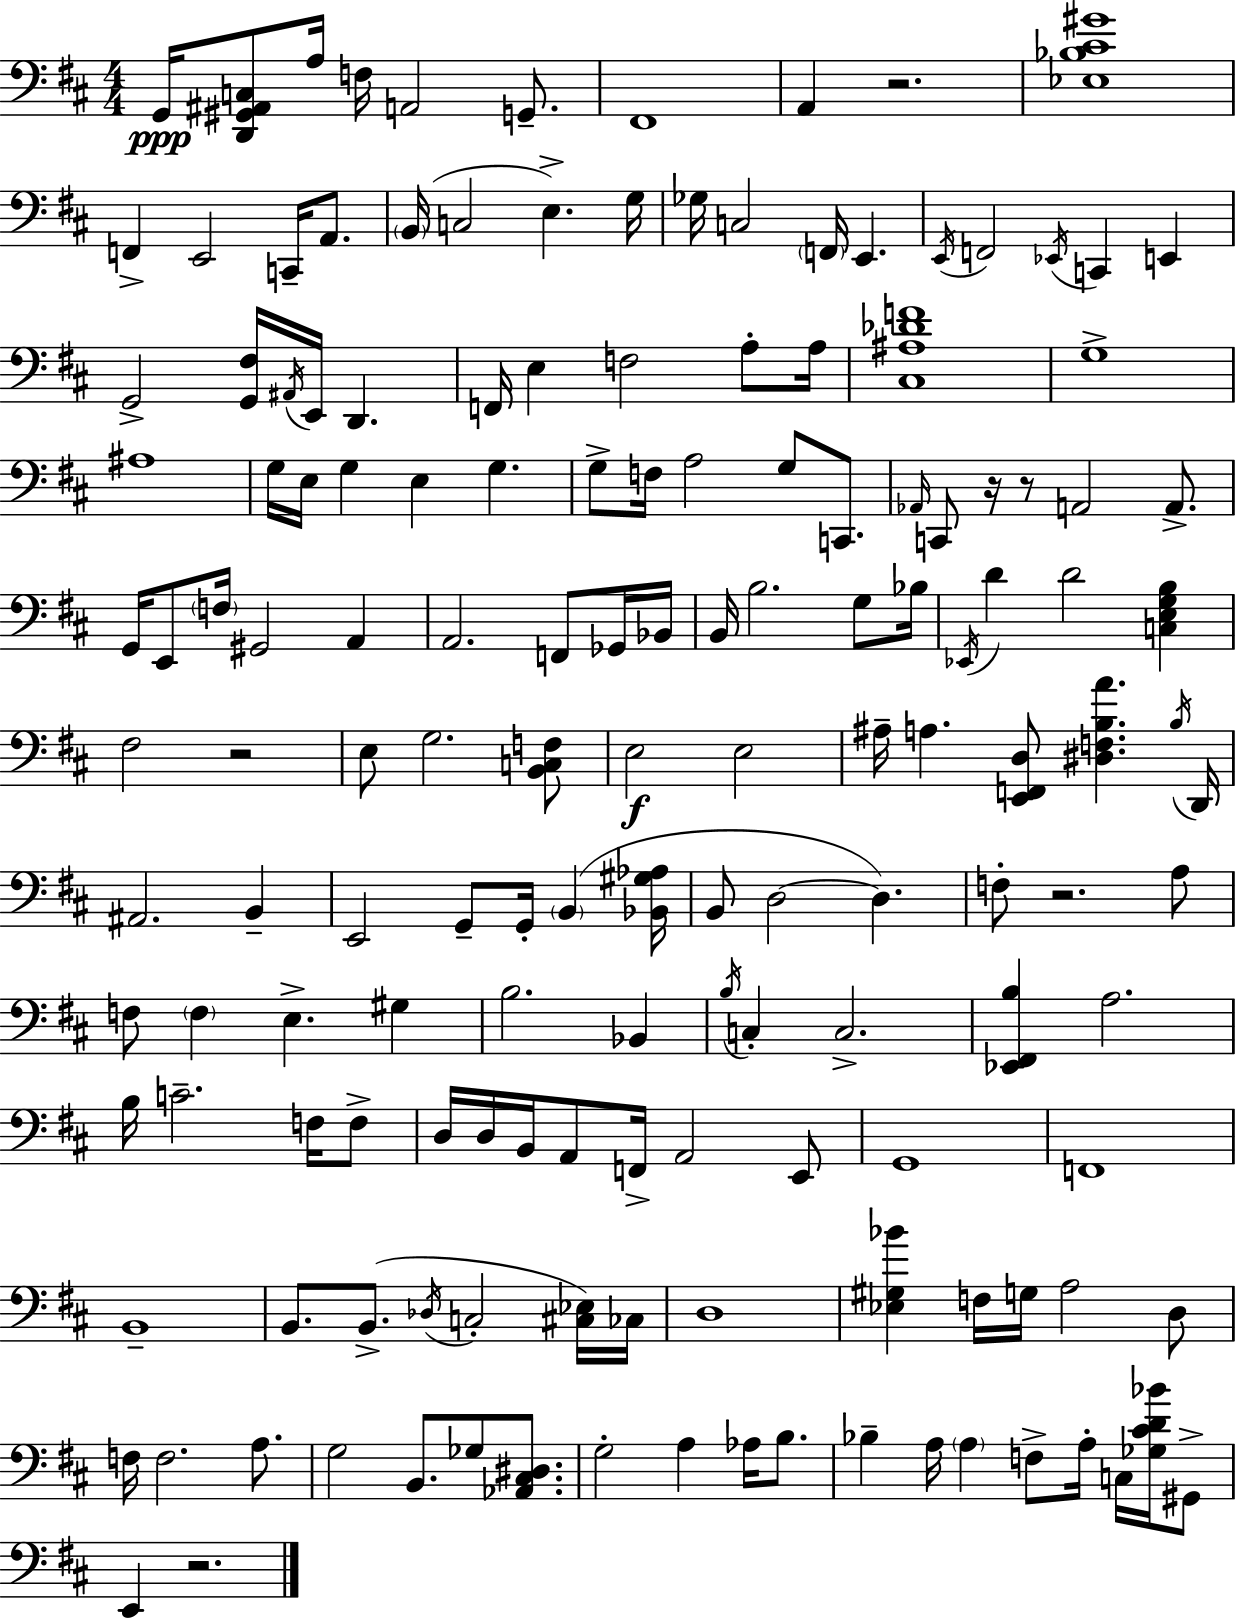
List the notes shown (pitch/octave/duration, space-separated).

G2/s [D2,G#2,A#2,C3]/e A3/s F3/s A2/h G2/e. F#2/w A2/q R/h. [Eb3,Bb3,C#4,G#4]/w F2/q E2/h C2/s A2/e. B2/s C3/h E3/q. G3/s Gb3/s C3/h F2/s E2/q. {E2/s} F2/h {Eb2/s} C2/q E2/q G2/h [G2,F#3]/s {A#2/s} E2/s D2/q. F2/s E3/q F3/h A3/e A3/s [C#3,A#3,Db4,F4]/w G3/w A#3/w G3/s E3/s G3/q E3/q G3/q. G3/e F3/s A3/h G3/e C2/e. {Ab2/s} C2/e R/s R/e A2/h A2/e. G2/s E2/e F3/s G#2/h A2/q A2/h. F2/e Gb2/s Bb2/s B2/s B3/h. G3/e Bb3/s {Eb2/s} D4/q D4/h [C3,E3,G3,B3]/q F#3/h R/h E3/e G3/h. [B2,C3,F3]/e E3/h E3/h A#3/s A3/q. [E2,F2,D3]/e [D#3,F3,B3,A4]/q. {B3/s} D2/s A#2/h. B2/q E2/h G2/e G2/s B2/q [Bb2,G#3,Ab3]/s B2/e D3/h D3/q. F3/e R/h. A3/e F3/e F3/q E3/q. G#3/q B3/h. Bb2/q {B3/s} C3/q C3/h. [Eb2,F#2,B3]/q A3/h. B3/s C4/h. F3/s F3/e D3/s D3/s B2/s A2/e F2/s A2/h E2/e G2/w F2/w B2/w B2/e. B2/e. {Db3/s} C3/h [C#3,Eb3]/s Cb3/s D3/w [Eb3,G#3,Bb4]/q F3/s G3/s A3/h D3/e F3/s F3/h. A3/e. G3/h B2/e. Gb3/e [Ab2,C#3,D#3]/e. G3/h A3/q Ab3/s B3/e. Bb3/q A3/s A3/q F3/e A3/s C3/s [Gb3,C#4,D4,Bb4]/s G#2/e E2/q R/h.